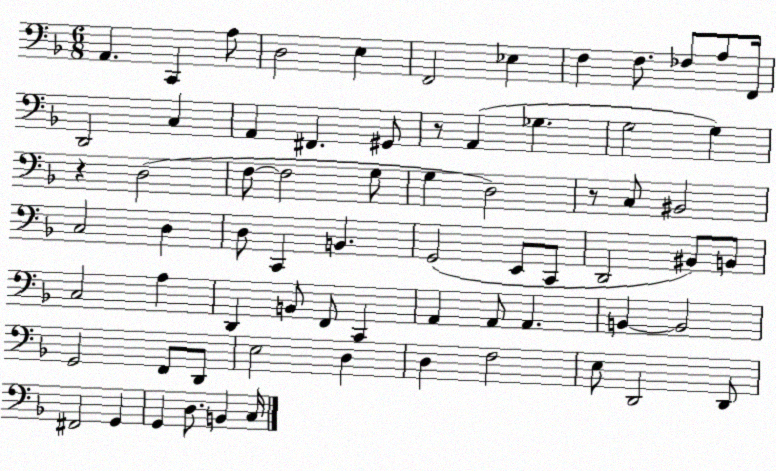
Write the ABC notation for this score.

X:1
T:
M:6/8
L:1/8
K:F clef=bass
A,,3 C,,2 A, | D,4 E,2 | F,,4 _E,2 | F,2 F,3/2 _F, A, =F,,/2 |
D,,4 C,2 | A,,2 ^F,,3 ^G,, | z (A,,2 _G,3 | G,4 G,2) |
z2 (D,4 | F,- F,4 G, | G,2 D,4) | z C, ^B,,4 |
C,4 D,2 | D, C,,2 =B,,3 | (G,,4 E,, C,, | D,,4 ^B,,) =B,, |
C,4 A,2 | D,,2 =B,, F,, C,,2 | A,,2 A,, A,,3 | =B,,2- =B,,4 |
G,,4 F,, D,, | E,4 D,2 | D,2 F,4 | E, D,,4 D,, |
^F,,4 G,,2 | G,,2 D,3/2 =B,,2 C,/2 |]